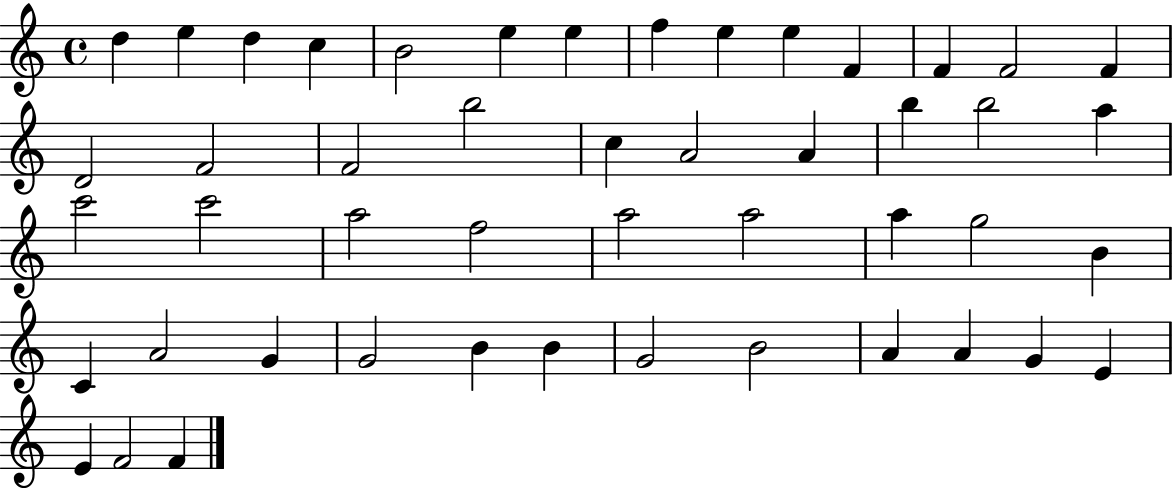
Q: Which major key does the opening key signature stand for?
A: C major